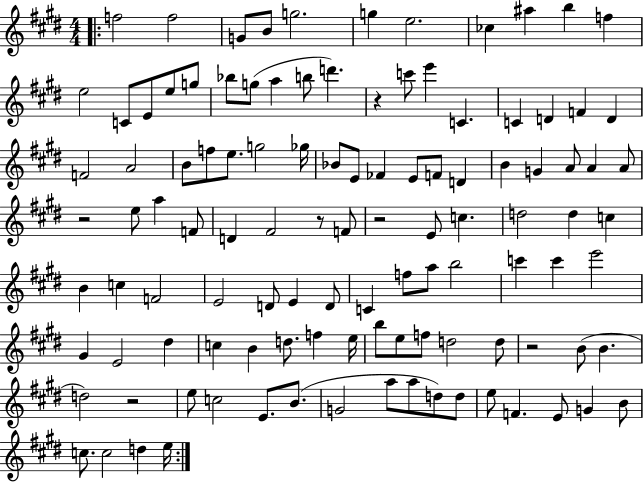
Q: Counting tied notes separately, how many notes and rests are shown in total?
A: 111